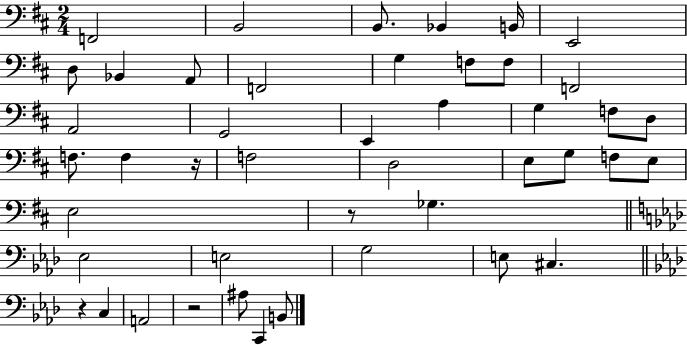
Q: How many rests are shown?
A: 4